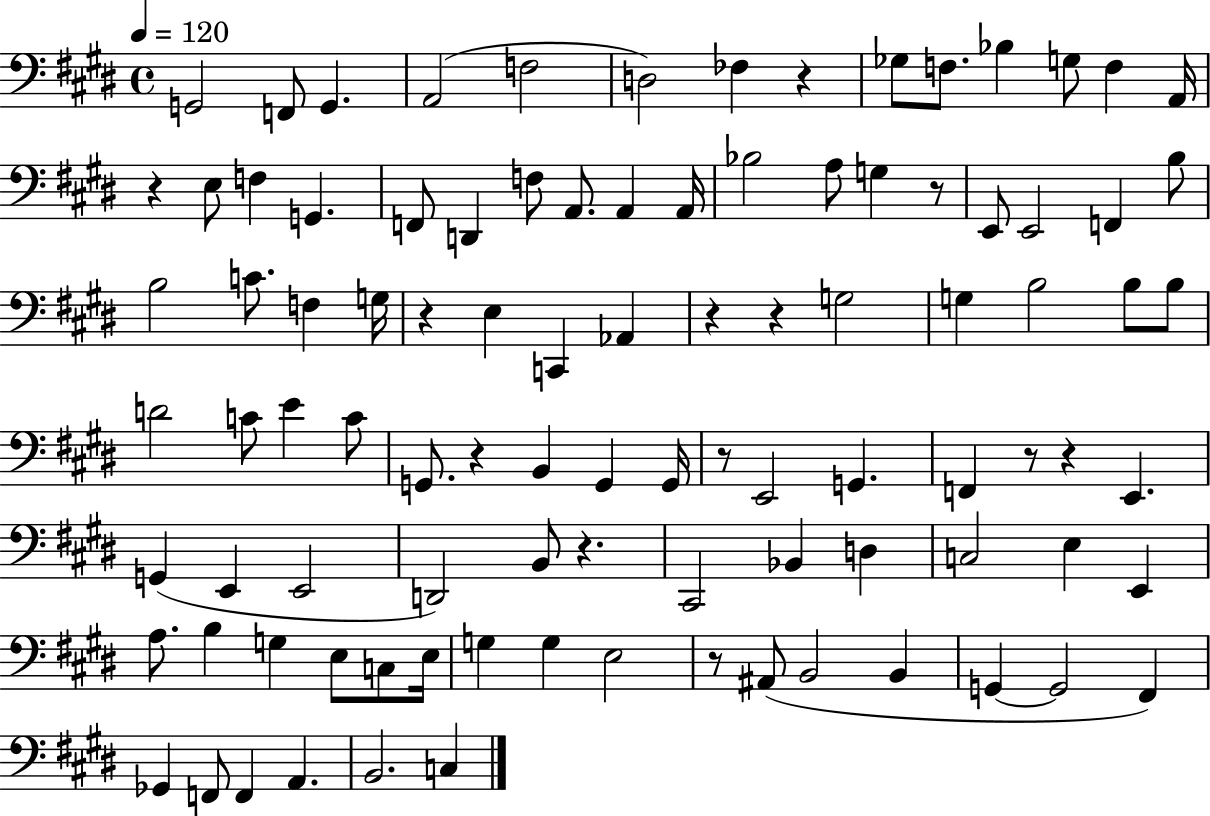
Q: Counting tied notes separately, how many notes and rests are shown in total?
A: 97